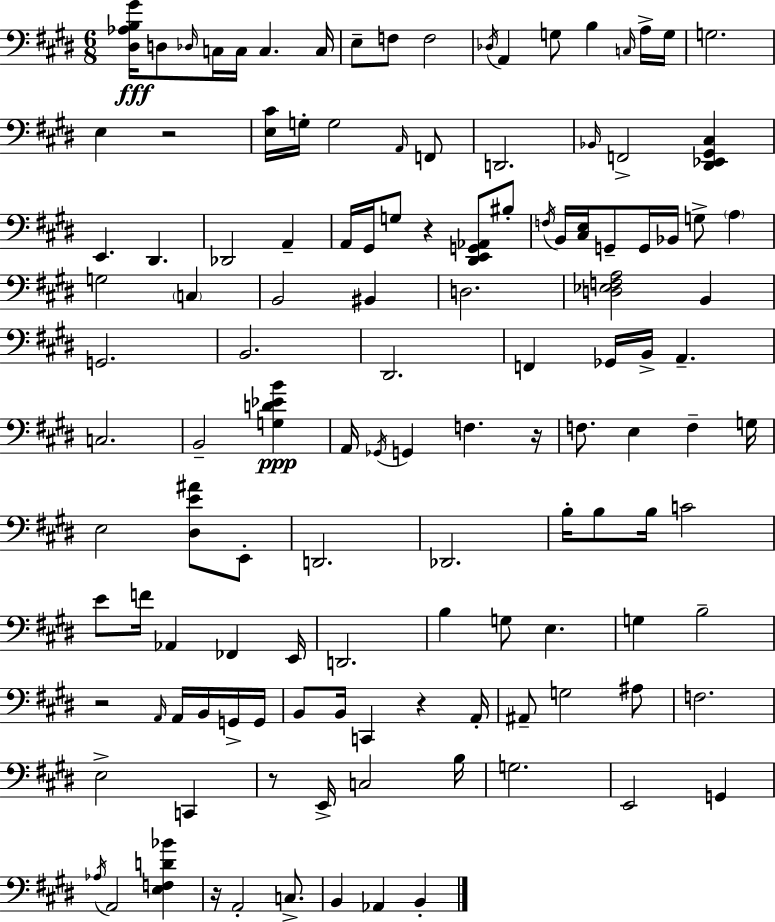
[D#3,Ab3,B3,G#4]/s D3/e {Db3/s} C3/s C3/s C3/q. C3/s E3/e F3/e F3/h {Db3/s} A2/q G3/e B3/q {C3/s} A3/s G3/s G3/h. E3/q R/h [E3,C#4]/s G3/s G3/h {A2/s} F2/e D2/h. {Bb2/s} F2/h [D#2,Eb2,G#2,C#3]/q E2/q. D#2/q. Db2/h A2/q A2/s G#2/s G3/e R/q [D#2,E2,G2,Ab2]/e B#3/e {F3/s} B2/s [C#3,E3]/s G2/e G2/s Bb2/s G3/e A3/q G3/h C3/q B2/h B#2/q D3/h. [D3,Eb3,F3,A3]/h B2/q G2/h. B2/h. D#2/h. F2/q Gb2/s B2/s A2/q. C3/h. B2/h [G3,D4,Eb4,B4]/q A2/s {Gb2/s} G2/q F3/q. R/s F3/e. E3/q F3/q G3/s E3/h [D#3,E4,A#4]/e E2/e D2/h. Db2/h. B3/s B3/e B3/s C4/h E4/e F4/s Ab2/q Fb2/q E2/s D2/h. B3/q G3/e E3/q. G3/q B3/h R/h {A2/s} A2/s B2/s G2/s G2/s B2/e B2/s C2/q R/q A2/s A#2/e G3/h A#3/e F3/h. E3/h C2/q R/e E2/s C3/h B3/s G3/h. E2/h G2/q {Ab3/s} A2/h [E3,F3,D4,Bb4]/q R/s A2/h C3/e. B2/q Ab2/q B2/q